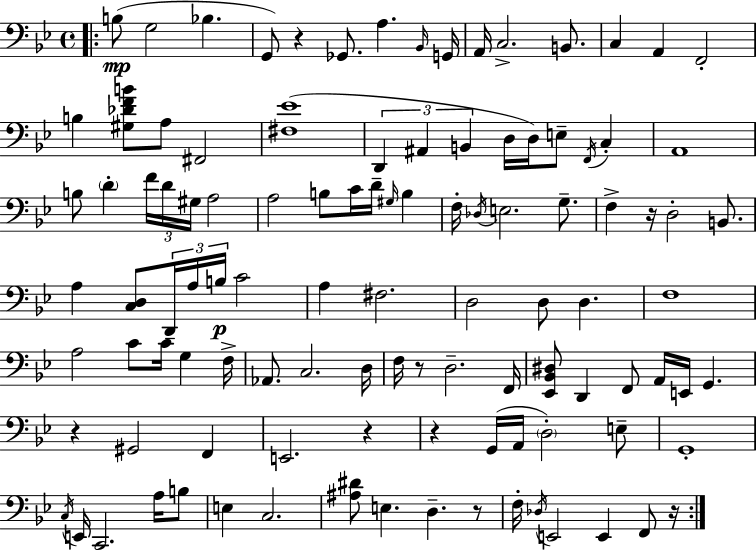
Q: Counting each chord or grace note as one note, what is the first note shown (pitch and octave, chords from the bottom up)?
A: B3